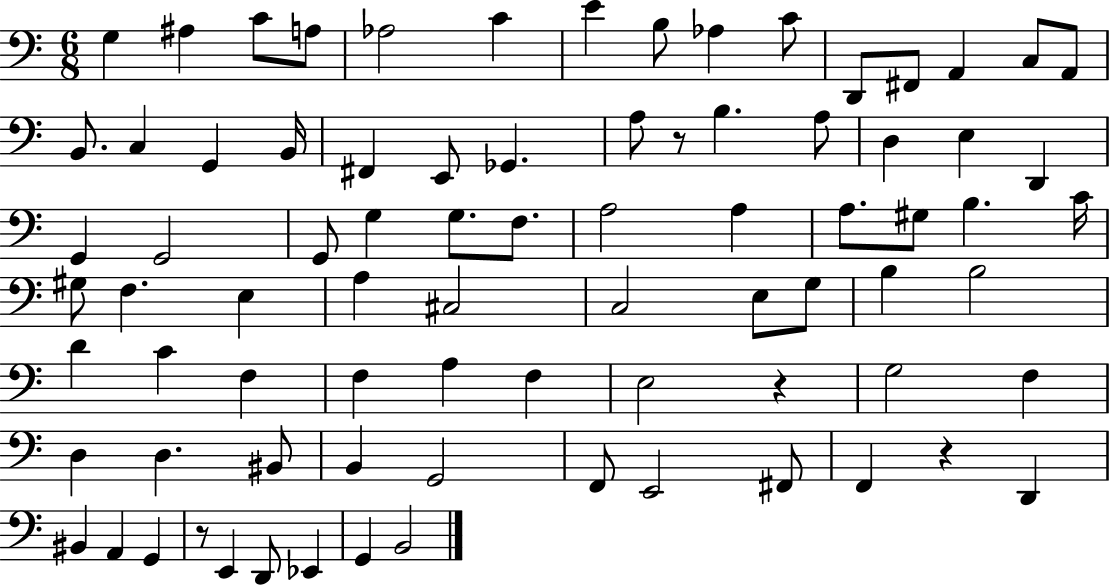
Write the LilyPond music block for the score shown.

{
  \clef bass
  \numericTimeSignature
  \time 6/8
  \key c \major
  g4 ais4 c'8 a8 | aes2 c'4 | e'4 b8 aes4 c'8 | d,8 fis,8 a,4 c8 a,8 | \break b,8. c4 g,4 b,16 | fis,4 e,8 ges,4. | a8 r8 b4. a8 | d4 e4 d,4 | \break g,4 g,2 | g,8 g4 g8. f8. | a2 a4 | a8. gis8 b4. c'16 | \break gis8 f4. e4 | a4 cis2 | c2 e8 g8 | b4 b2 | \break d'4 c'4 f4 | f4 a4 f4 | e2 r4 | g2 f4 | \break d4 d4. bis,8 | b,4 g,2 | f,8 e,2 fis,8 | f,4 r4 d,4 | \break bis,4 a,4 g,4 | r8 e,4 d,8 ees,4 | g,4 b,2 | \bar "|."
}